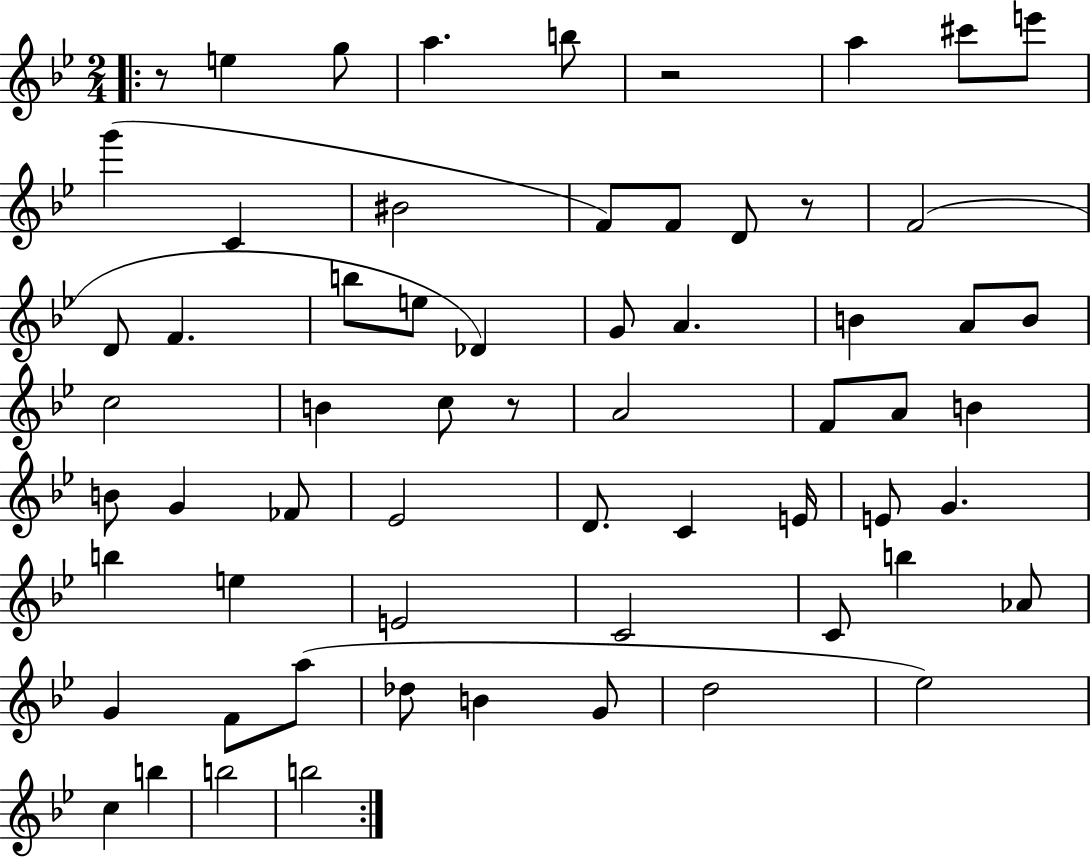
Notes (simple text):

R/e E5/q G5/e A5/q. B5/e R/h A5/q C#6/e E6/e G6/q C4/q B#4/h F4/e F4/e D4/e R/e F4/h D4/e F4/q. B5/e E5/e Db4/q G4/e A4/q. B4/q A4/e B4/e C5/h B4/q C5/e R/e A4/h F4/e A4/e B4/q B4/e G4/q Fb4/e Eb4/h D4/e. C4/q E4/s E4/e G4/q. B5/q E5/q E4/h C4/h C4/e B5/q Ab4/e G4/q F4/e A5/e Db5/e B4/q G4/e D5/h Eb5/h C5/q B5/q B5/h B5/h